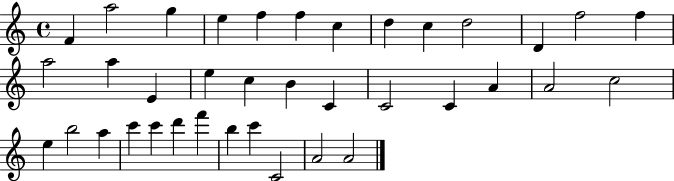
F4/q A5/h G5/q E5/q F5/q F5/q C5/q D5/q C5/q D5/h D4/q F5/h F5/q A5/h A5/q E4/q E5/q C5/q B4/q C4/q C4/h C4/q A4/q A4/h C5/h E5/q B5/h A5/q C6/q C6/q D6/q F6/q B5/q C6/q C4/h A4/h A4/h